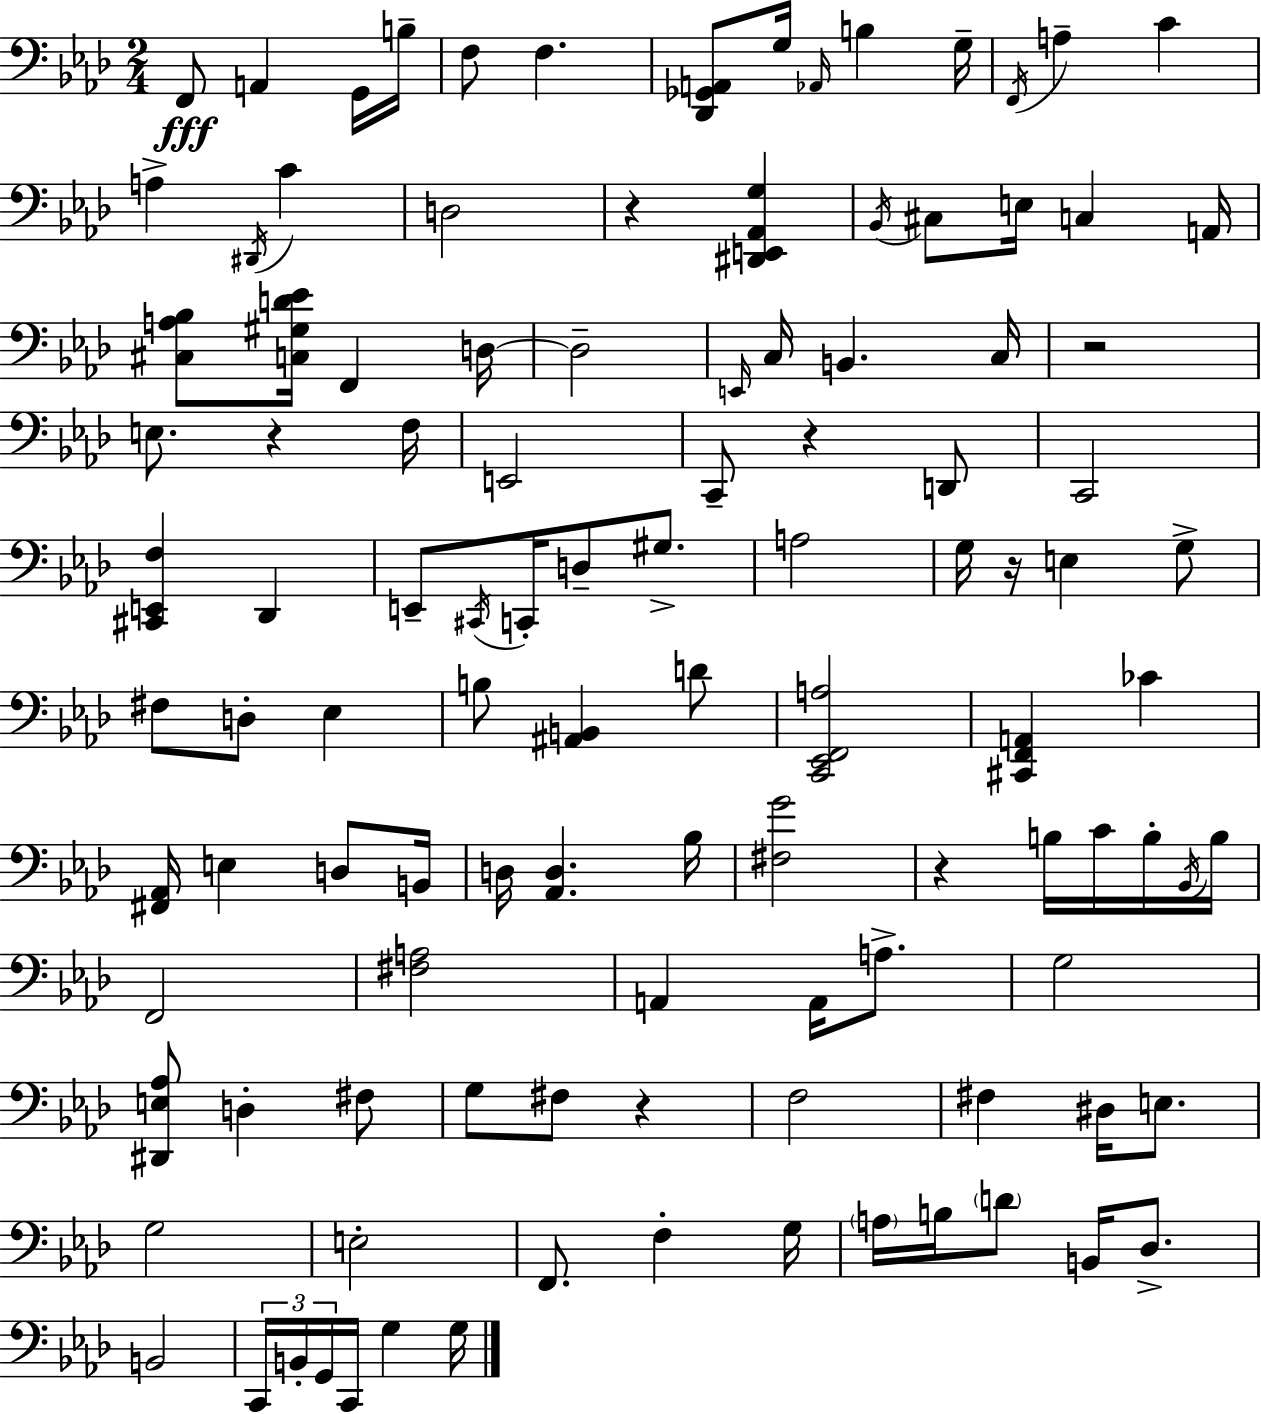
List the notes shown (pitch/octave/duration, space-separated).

F2/e A2/q G2/s B3/s F3/e F3/q. [Db2,Gb2,A2]/e G3/s {Ab2/s} B3/q G3/s {F2/s} A3/q C4/q A3/q {D#2/s} C4/q D3/h R/q [D#2,E2,Ab2,G3]/q {Bb2/s} C#3/e E3/s C3/q A2/s [C#3,A3,Bb3]/e [C3,G#3,D4,Eb4]/s F2/q D3/s D3/h {E2/s} C3/s B2/q. C3/s R/h E3/e. R/q F3/s E2/h C2/e R/q D2/e C2/h [C#2,E2,F3]/q Db2/q E2/e {C#2/s} C2/s D3/e G#3/e. A3/h G3/s R/s E3/q G3/e F#3/e D3/e Eb3/q B3/e [A#2,B2]/q D4/e [C2,Eb2,F2,A3]/h [C#2,F2,A2]/q Cb4/q [F#2,Ab2]/s E3/q D3/e B2/s D3/s [Ab2,D3]/q. Bb3/s [F#3,G4]/h R/q B3/s C4/s B3/s {Bb2/s} B3/s F2/h [F#3,A3]/h A2/q A2/s A3/e. G3/h [D#2,E3,Ab3]/e D3/q F#3/e G3/e F#3/e R/q F3/h F#3/q D#3/s E3/e. G3/h E3/h F2/e. F3/q G3/s A3/s B3/s D4/e B2/s Db3/e. B2/h 3(C2/s B2/s G2/s) C2/s G3/q G3/s